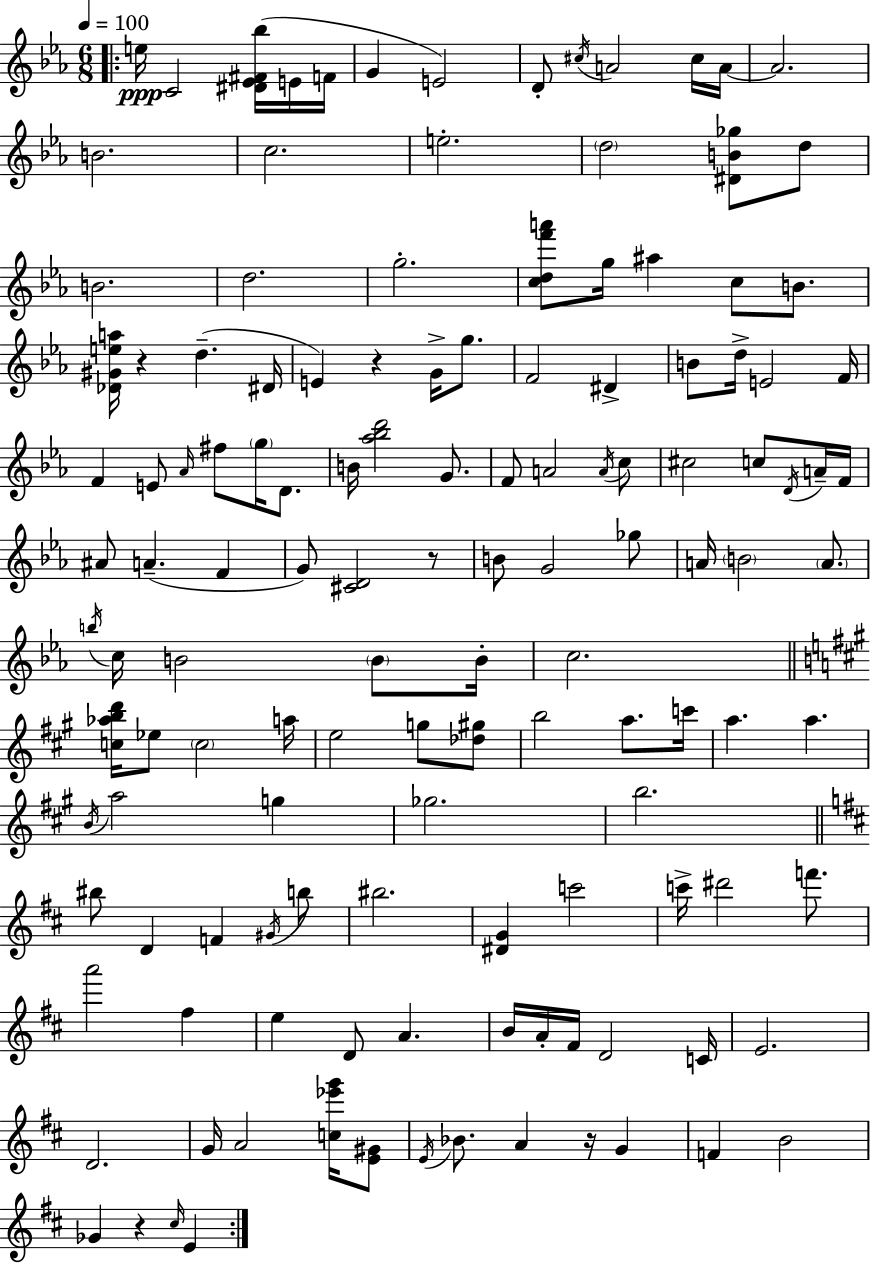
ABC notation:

X:1
T:
M:6/8
L:1/8
Q:1/4=100
K:Cm
|: !ppp!=e/2 C4 ([^D_E^Fb]/2 =E/2 =F/2 | G2 =E4) | .D {/^c/2} =A4 ^c/2 =A/2- | =A6 |
=B6 | c6 | .=e6 | d4 [^D=B_g] =d |
=B6 | d6 | .g6 | [cdf'=a'] g/2 ^a2 c =B3/2 |
[_D^G=e=a]/2 z2 (!tenuto!=d3 ^D/2 | =E2) z2 !accent!G/2 g3/2 | F4 !accent!^D2 | =B !accent!d/2 =E4 F/2 |
F2 =E {A/2} ^f g/2 D3/2 | =B/2 [a_bd']4 G3/2 | F =A4 {/=A/2} c | ^c4 =c {/D/2} !tenuto!=A/2 F/2 |
^A (!tenuto!=A3 F2 | G) [^CD]4 z | =B G4 _g | =A/2 =B4 =A3/2 |
{/=b/2} c/2 =B4 =B .=B/2 | c6 ||
K:A
[=c_abd']/2 _e =c4 =a/2 | e4 =g [_d^g] | b4 a3/2 =c'/2 | a3 a3 |
{/B/2} a4 =g2 | _g6 | b6 ||
K:Bm
^b D2 =F2 {/^G/2} =b | ^b6 | [^DG]2 =c'4 | !accent!=c'/2 ^d'4 =f'3/2 |
a'4 f2 | e2 D A3 | B/2 .A/2 F/2 D4 =C/2 | E6 |
D6 | G/2 A4 [=c_e'g']/2 [=E^G] | {/E/2} _B3/2 A2 z/2 G2 | =F2 B4 |
_G2 z2 {c/2} E2 :|